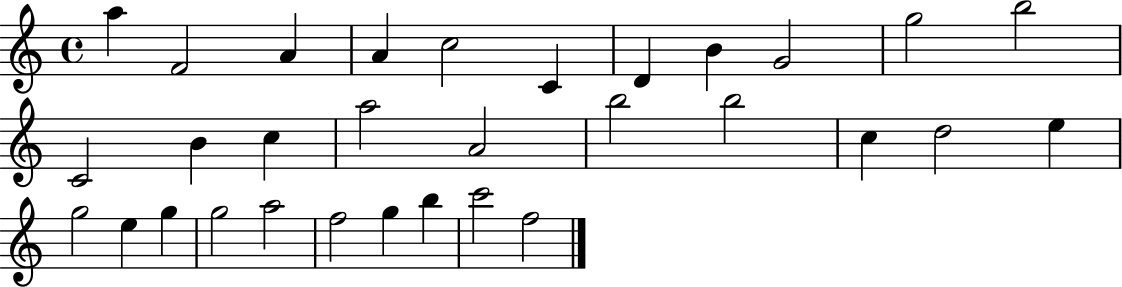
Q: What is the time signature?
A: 4/4